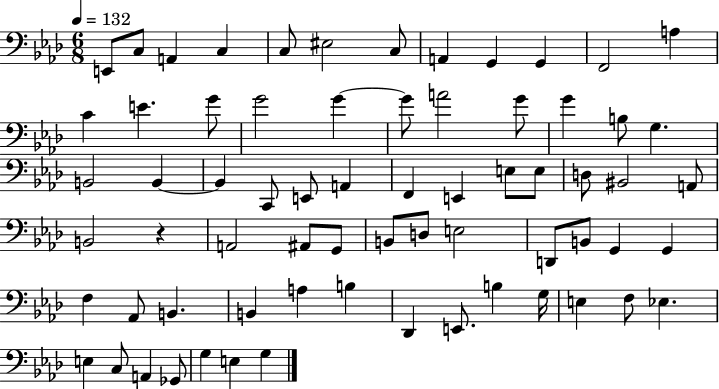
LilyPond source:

{
  \clef bass
  \numericTimeSignature
  \time 6/8
  \key aes \major
  \tempo 4 = 132
  e,8 c8 a,4 c4 | c8 eis2 c8 | a,4 g,4 g,4 | f,2 a4 | \break c'4 e'4. g'8 | g'2 g'4~ | g'8 a'2 g'8 | g'4 b8 g4. | \break b,2 b,4~ | b,4 c,8 e,8 a,4 | f,4 e,4 e8 e8 | d8 bis,2 a,8 | \break b,2 r4 | a,2 ais,8 g,8 | b,8 d8 e2 | d,8 b,8 g,4 g,4 | \break f4 aes,8 b,4. | b,4 a4 b4 | des,4 e,8. b4 g16 | e4 f8 ees4. | \break e4 c8 a,4 ges,8 | g4 e4 g4 | \bar "|."
}